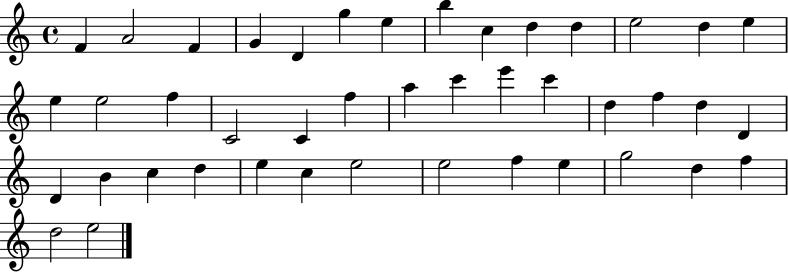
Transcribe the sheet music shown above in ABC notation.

X:1
T:
M:C
L:1/8
K:C
F2 A4 F2 | G2 D2 g2 e2 | b2 c2 d2 d2 | e4 d2 e2 |
e2 e4 f2 | C4 C2 f2 | a2 c'2 e'2 c'2 | d2 f2 d2 D2 |
D2 B2 c2 d2 | e2 c2 e4 | e4 f2 e2 | g4 d2 f2 |
d4 e4 |]